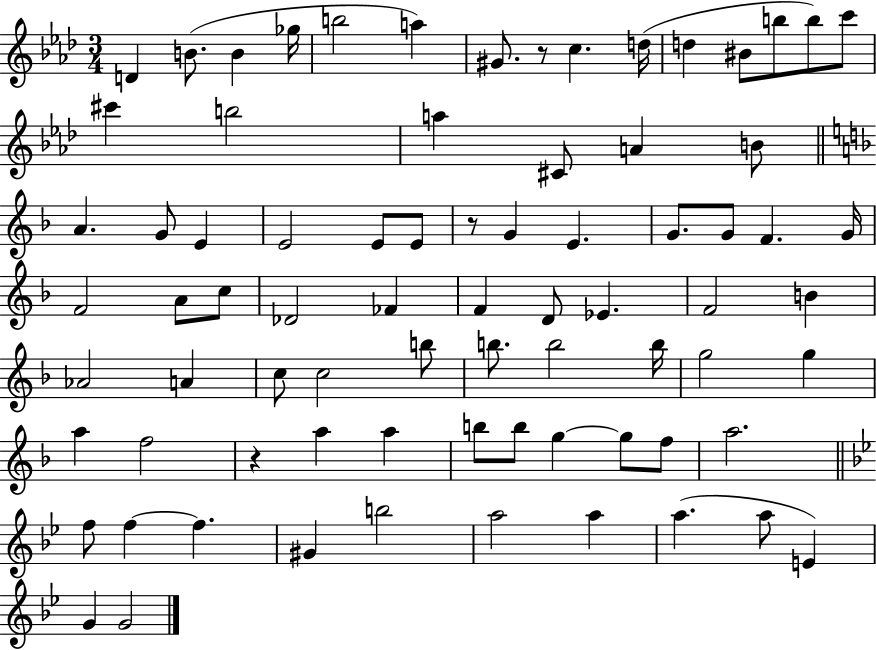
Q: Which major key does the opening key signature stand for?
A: Ab major